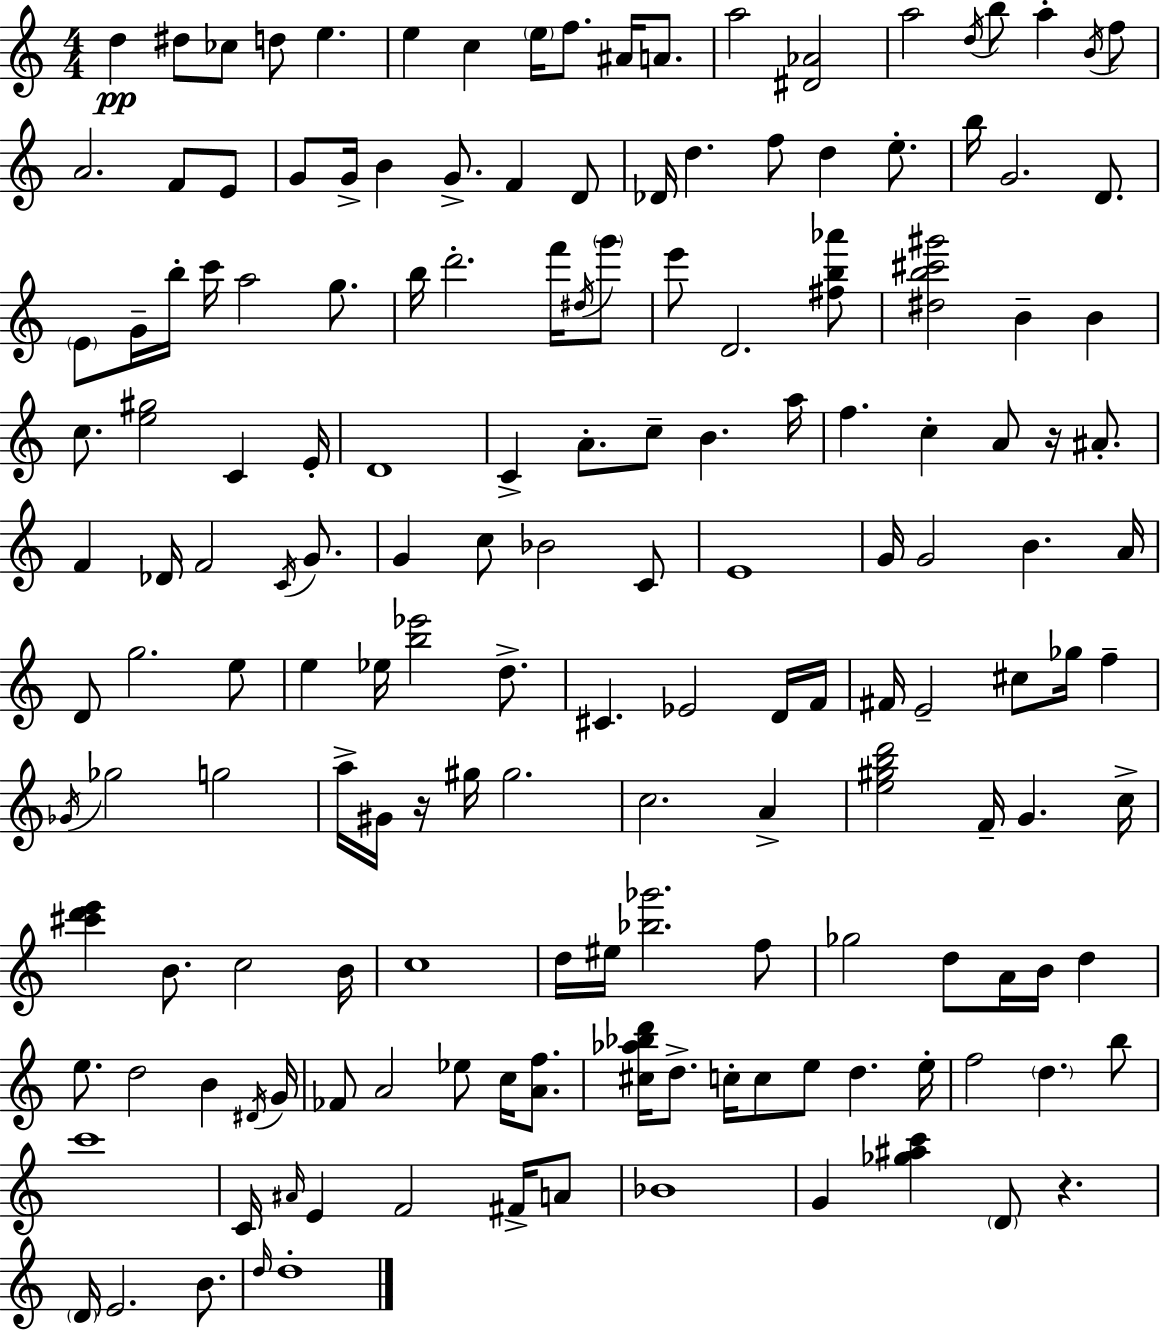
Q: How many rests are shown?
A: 3